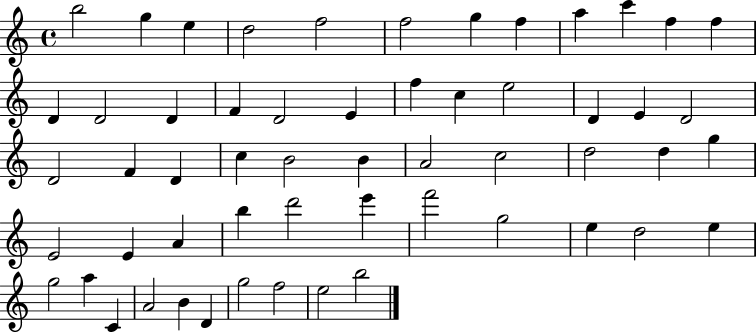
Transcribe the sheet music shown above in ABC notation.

X:1
T:
M:C
L:1/8
K:C
b4 g2 e2 | d4 f4 | f4 g2 f2 | a2 c'2 f2 f2 |
D2 D4 D2 | F2 D4 E2 | f2 c2 e4 | D2 E2 D4 |
D4 F2 D2 | c2 B4 B2 | A4 c4 | d4 d2 g2 |
E4 E2 A2 | b2 d'4 e'2 | f'4 g4 | e2 d4 e2 |
g4 a2 C2 | A4 B2 D2 | g4 f4 | e4 b4 |]